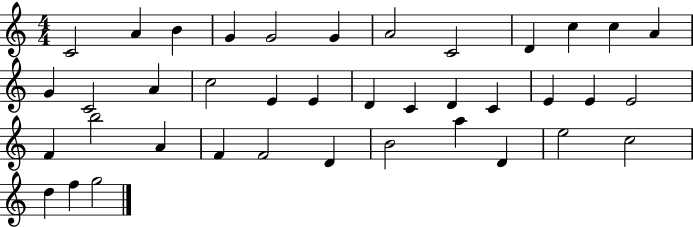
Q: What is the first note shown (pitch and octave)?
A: C4